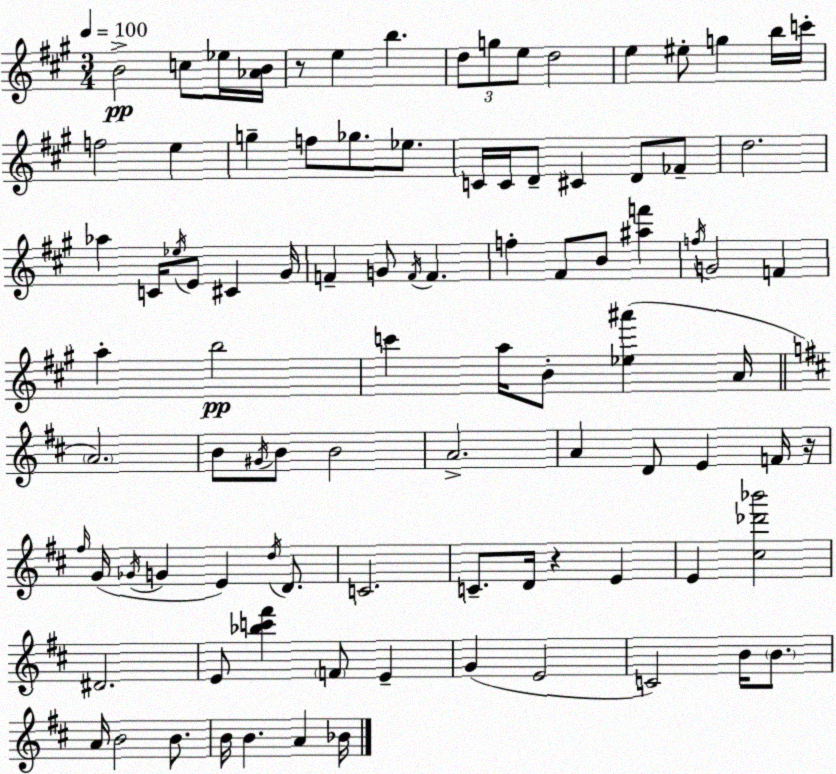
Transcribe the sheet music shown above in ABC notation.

X:1
T:
M:3/4
L:1/8
Q:1/4=100
K:A
!pp!!accent!B4 =c _e/2 [_AB]/2 | z e2 b3 | (3d =g e d4 | e2 .^e =g2 b/2 .=c'/2 |
=f4 e2 | !tenuto!=g2 =f _g3/2 _e3/2 | =C/2 =C/2 !tenuto!D ^C2 D !tenuto!_F | d6 |
_a2 =C/2 {/_e/2} =E ^C2 G/2 | !tenuto!=F2 =G {/=F/2} =F3 | .=f2 ^F B [^a=f']2 | {/=f/2} =G4 =F2 |
.a2 !pp!b4 | =c'2 a/2 .B ([_e^a']2 =A/2 ||
K:D
A6) | B {/^G/2} B B4 | !accent!A6 | A2 D E2 =F/2 z/2 |
{f/2} (G/2 {/_G/2} =G2 E2) {/d/2} D3/2 | =C6 | !tenuto!=C3/2 D/2 z2 E2 | E2 [c_d'_b']4 |
^D6 | E [_b=c'f']2 =F !tenuto!E2 | (G2 E4 | =C4) B/2 B3/2 |
A/2 B4 B3/2 | B/2 B3 A2 _B/2 |]